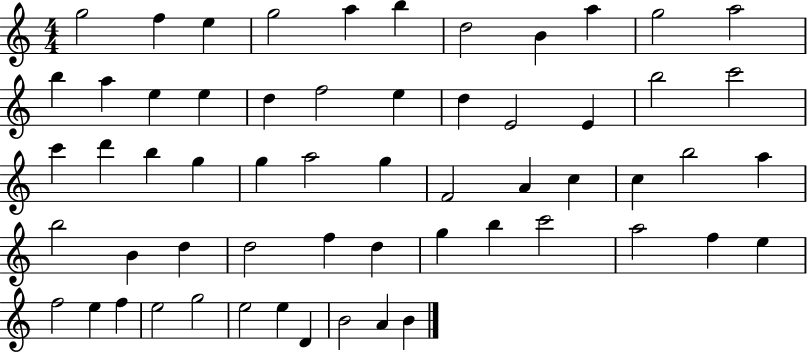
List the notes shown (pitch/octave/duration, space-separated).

G5/h F5/q E5/q G5/h A5/q B5/q D5/h B4/q A5/q G5/h A5/h B5/q A5/q E5/q E5/q D5/q F5/h E5/q D5/q E4/h E4/q B5/h C6/h C6/q D6/q B5/q G5/q G5/q A5/h G5/q F4/h A4/q C5/q C5/q B5/h A5/q B5/h B4/q D5/q D5/h F5/q D5/q G5/q B5/q C6/h A5/h F5/q E5/q F5/h E5/q F5/q E5/h G5/h E5/h E5/q D4/q B4/h A4/q B4/q